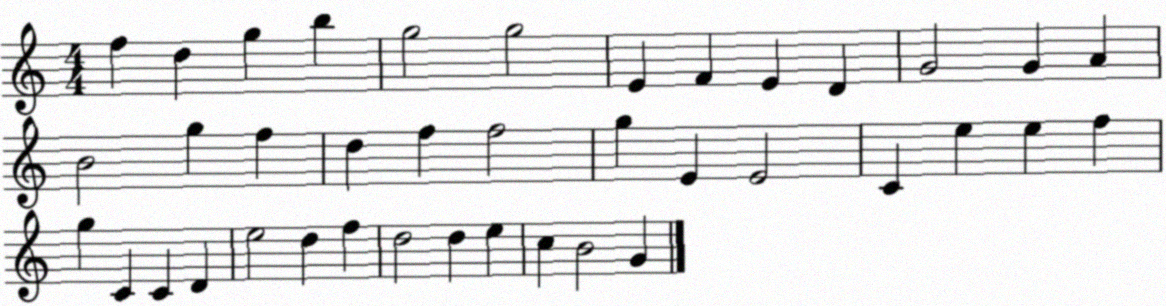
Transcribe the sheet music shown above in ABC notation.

X:1
T:
M:4/4
L:1/8
K:C
f2 d2 g2 b2 | g4 g4 | E2 F2 E2 D2 | G4 G2 A2 |
B4 g2 f2 | d2 f2 f4 | g2 E2 E4 | C2 e2 e2 f2 |
g2 C2 C2 D2 | e4 d2 f2 | d4 d2 e2 | c2 B4 G2 |]